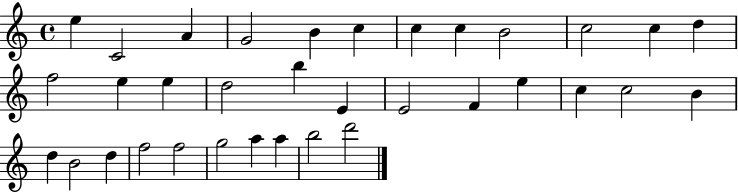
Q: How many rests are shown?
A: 0